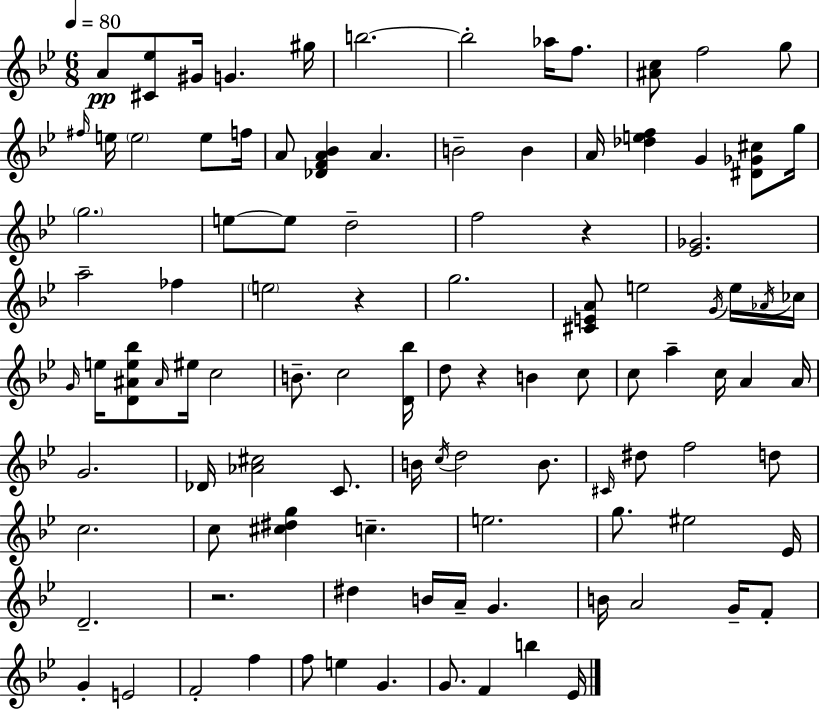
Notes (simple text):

A4/e [C#4,Eb5]/e G#4/s G4/q. G#5/s B5/h. B5/h Ab5/s F5/e. [A#4,C5]/e F5/h G5/e {F#5/s} E5/s E5/h E5/e F5/s A4/e [Db4,F4,A4,Bb4]/q A4/q. B4/h B4/q A4/s [Db5,E5,F5]/q G4/q [D#4,Gb4,C#5]/e G5/s G5/h. E5/e E5/e D5/h F5/h R/q [Eb4,Gb4]/h. A5/h Fb5/q E5/h R/q G5/h. [C#4,E4,A4]/e E5/h {G4/s} E5/s {Ab4/s} Cb5/s {G4/s} E5/s [D4,A#4,E5,Bb5]/e {A#4/s} E#5/s C5/h B4/e. C5/h [D4,Bb5]/s D5/e R/q B4/q C5/e C5/e A5/q C5/s A4/q A4/s G4/h. Db4/s [Ab4,C#5]/h C4/e. B4/s {C5/s} D5/h B4/e. {C#4/s} D#5/e F5/h D5/e C5/h. C5/e [C#5,D#5,G5]/q C5/q. E5/h. G5/e. E#5/h Eb4/s D4/h. R/h. D#5/q B4/s A4/s G4/q. B4/s A4/h G4/s F4/e G4/q E4/h F4/h F5/q F5/e E5/q G4/q. G4/e. F4/q B5/q Eb4/s